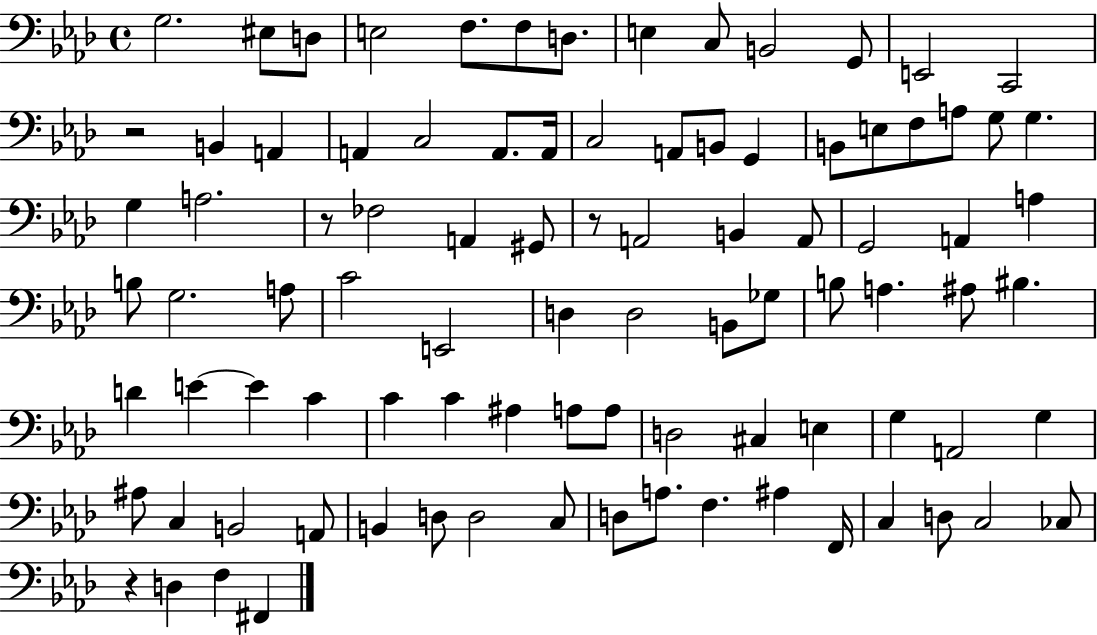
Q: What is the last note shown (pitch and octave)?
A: F#2